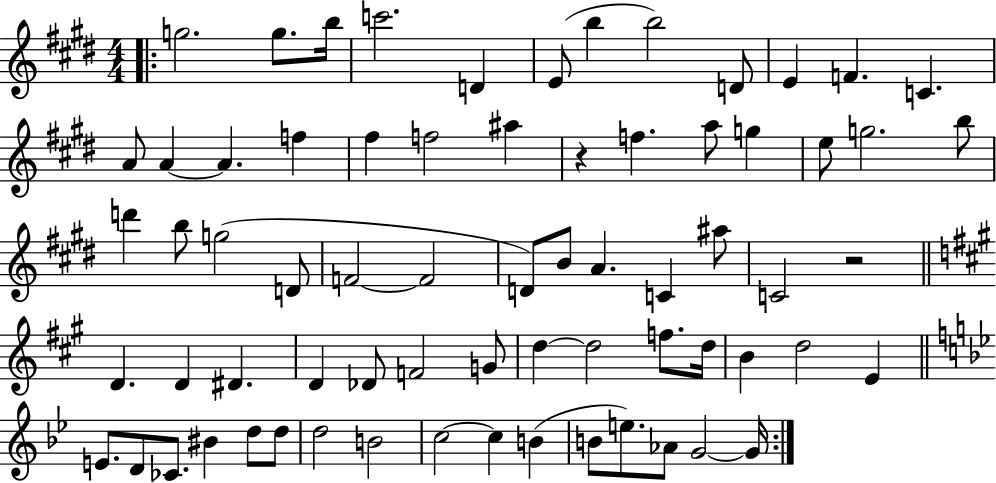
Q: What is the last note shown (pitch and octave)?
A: G4